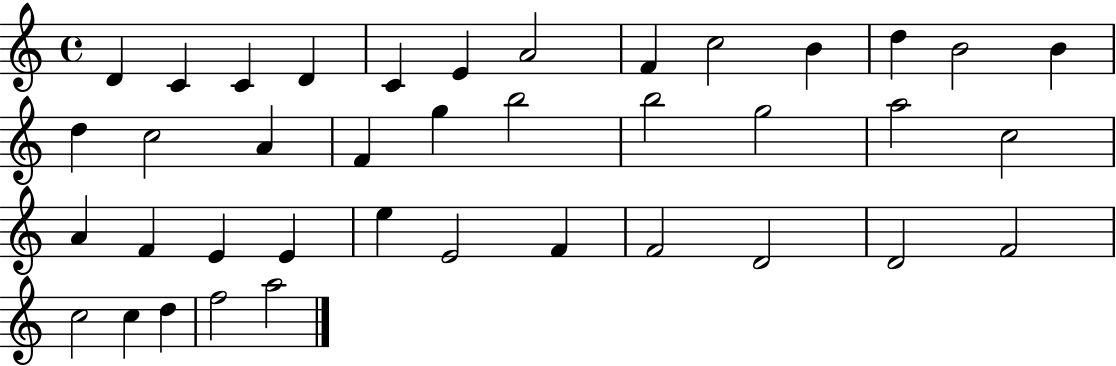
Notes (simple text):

D4/q C4/q C4/q D4/q C4/q E4/q A4/h F4/q C5/h B4/q D5/q B4/h B4/q D5/q C5/h A4/q F4/q G5/q B5/h B5/h G5/h A5/h C5/h A4/q F4/q E4/q E4/q E5/q E4/h F4/q F4/h D4/h D4/h F4/h C5/h C5/q D5/q F5/h A5/h